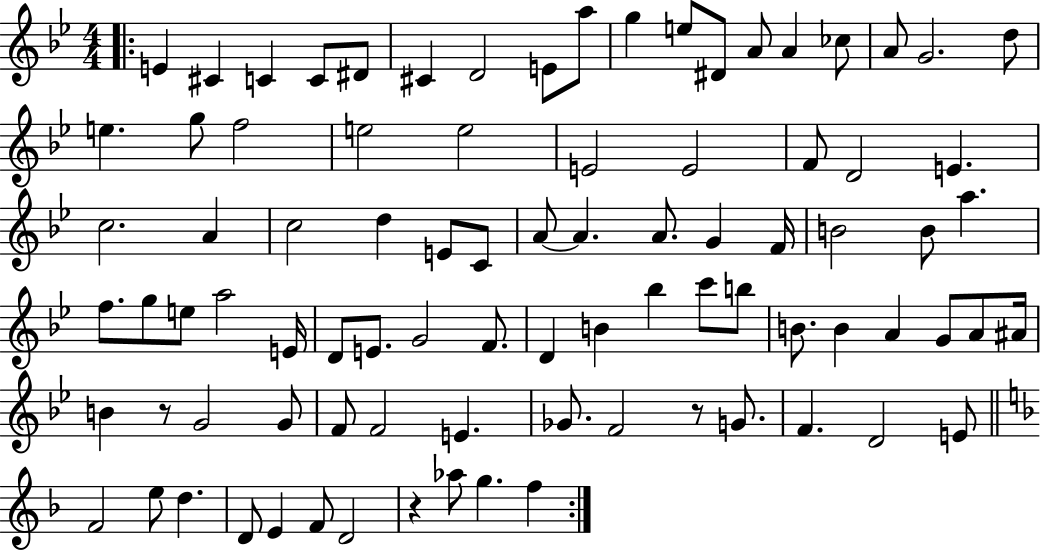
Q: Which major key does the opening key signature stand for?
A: Bb major